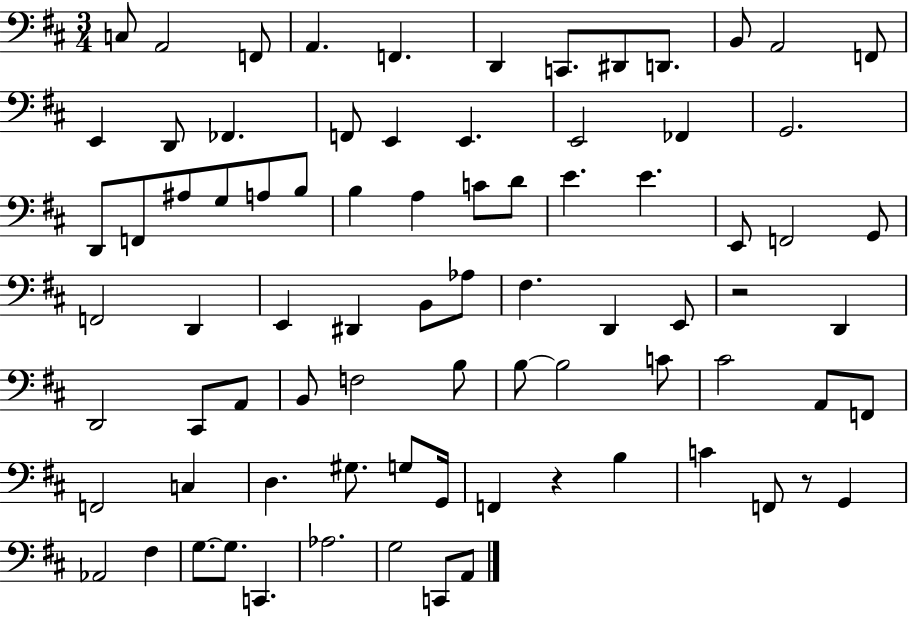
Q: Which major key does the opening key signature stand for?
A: D major